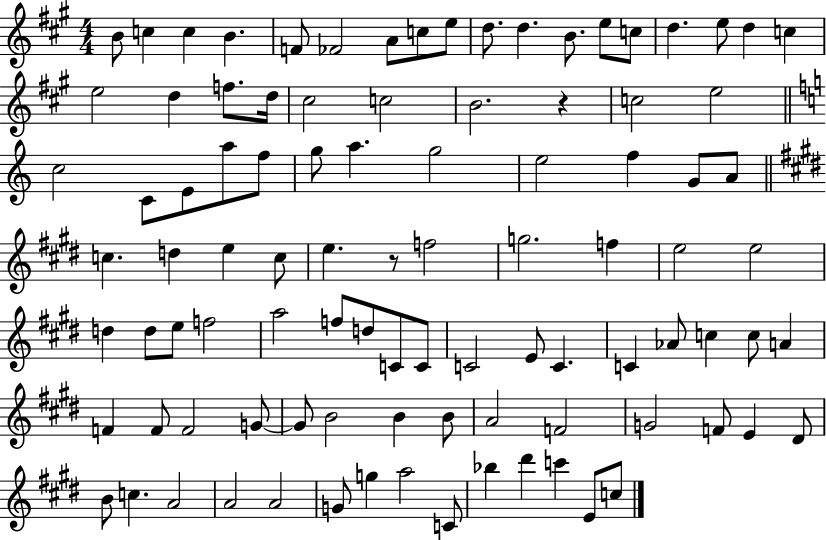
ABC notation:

X:1
T:
M:4/4
L:1/8
K:A
B =c2 =c2 B3 | =F _F4 A =c e | d3/2 d3 B3/2 e =c | d3 e d2 =c2 |
e4 d2 =f3/2 d/2 | c4 =c4 | B6 z2 | =c4 e4 ||
K:C
c4 C E a f | g a3 g4 | e4 f2 G A ||
K:E
=c3 =d2 e2 =c | e3 z =f4 | =g6 =f2 | e4 e4 |
=d2 =d e =f4 | a4 =f =d =C =C | =C4 E =C3 | =C2 _A =c2 =c =A2 |
=F2 =F =F4 =G- | =G B4 B2 B | A4 =F4 | =G4 =F E2 D |
B =c3 A4 | A4 A4 | =G =g2 a4 =C | _b2 d'2 =c'2 E =c |]